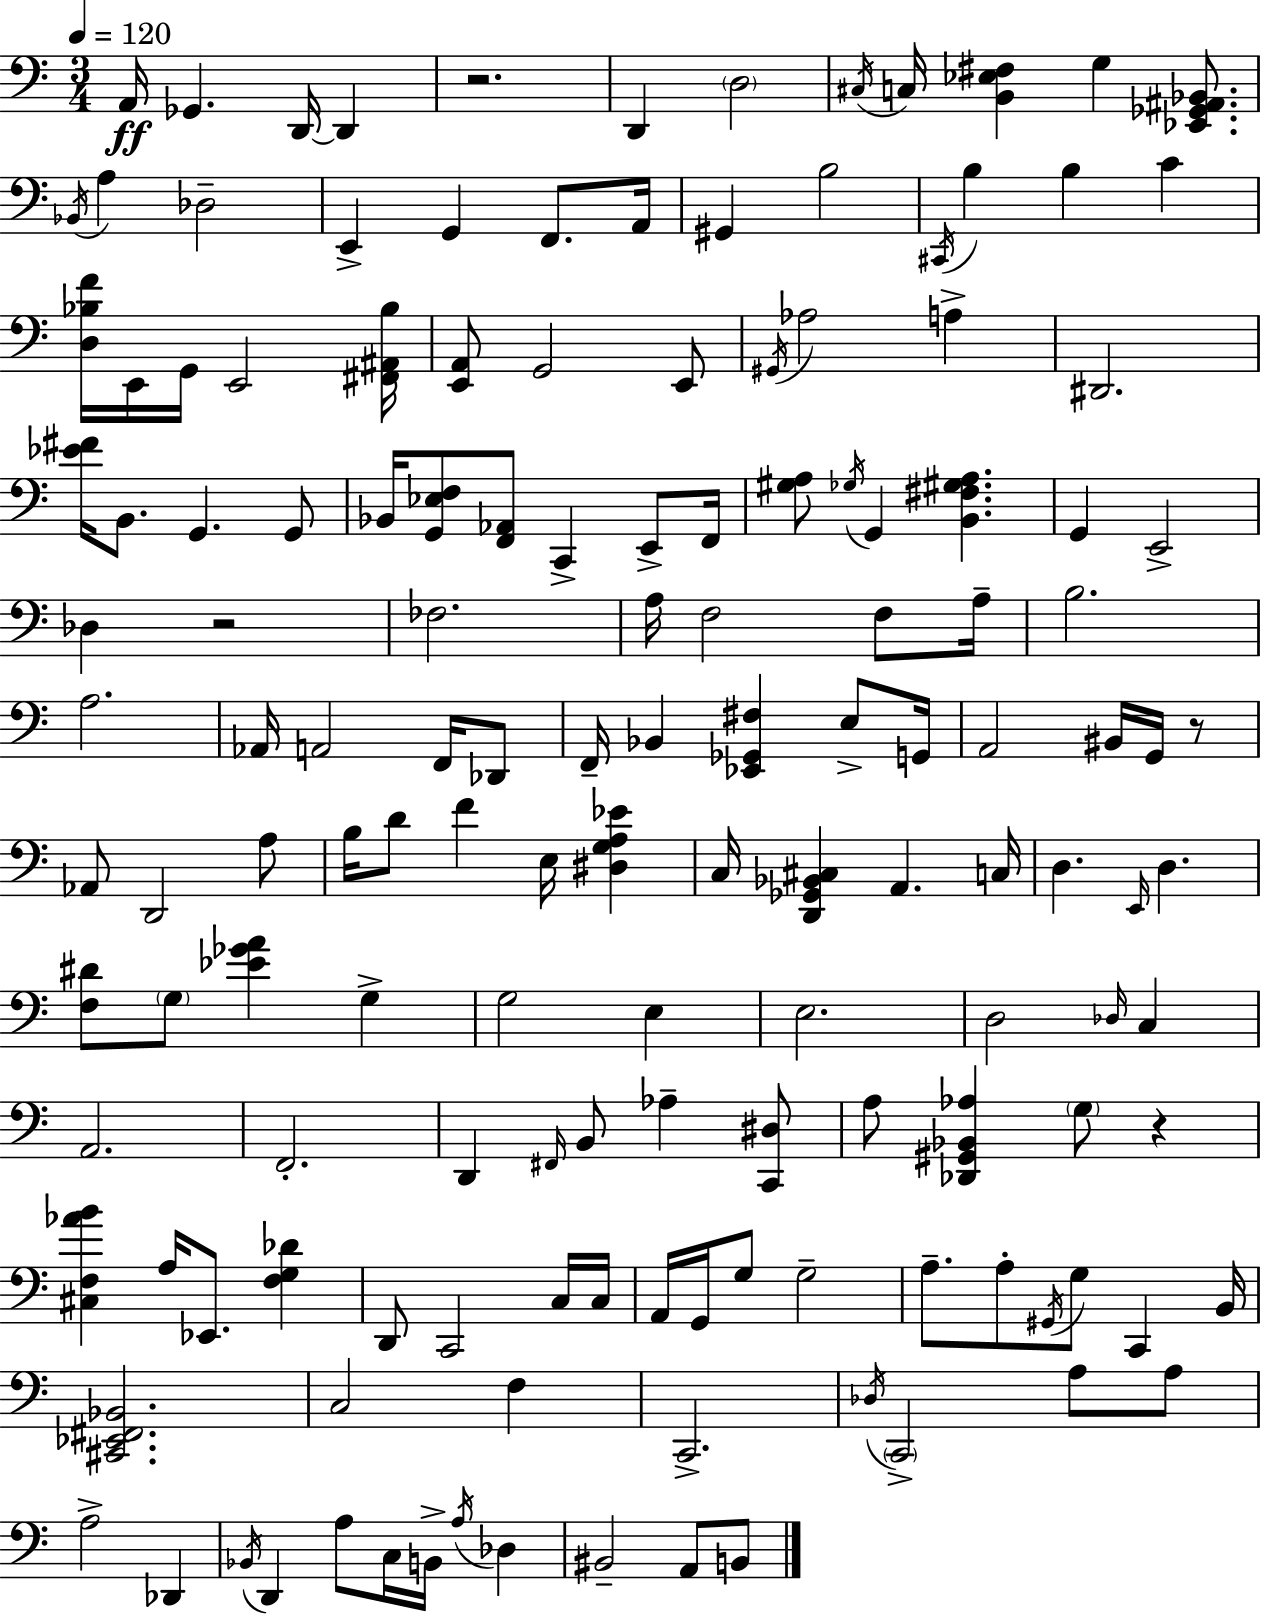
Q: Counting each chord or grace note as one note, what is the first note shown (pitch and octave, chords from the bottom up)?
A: A2